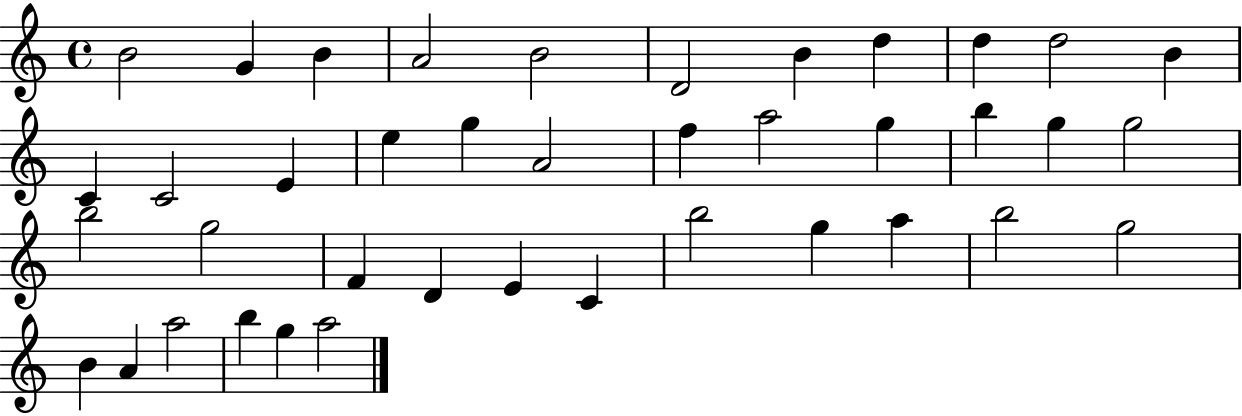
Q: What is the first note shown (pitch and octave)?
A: B4